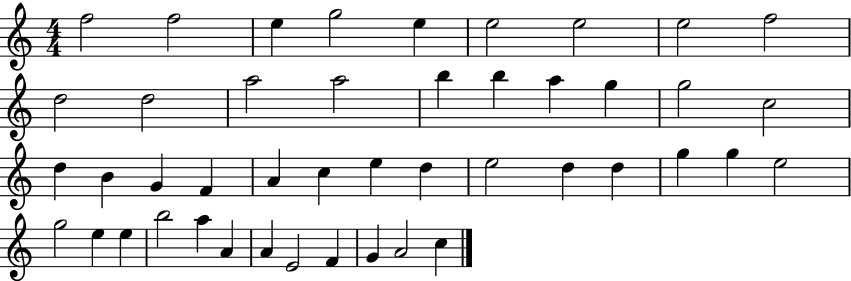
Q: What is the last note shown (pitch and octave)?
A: C5